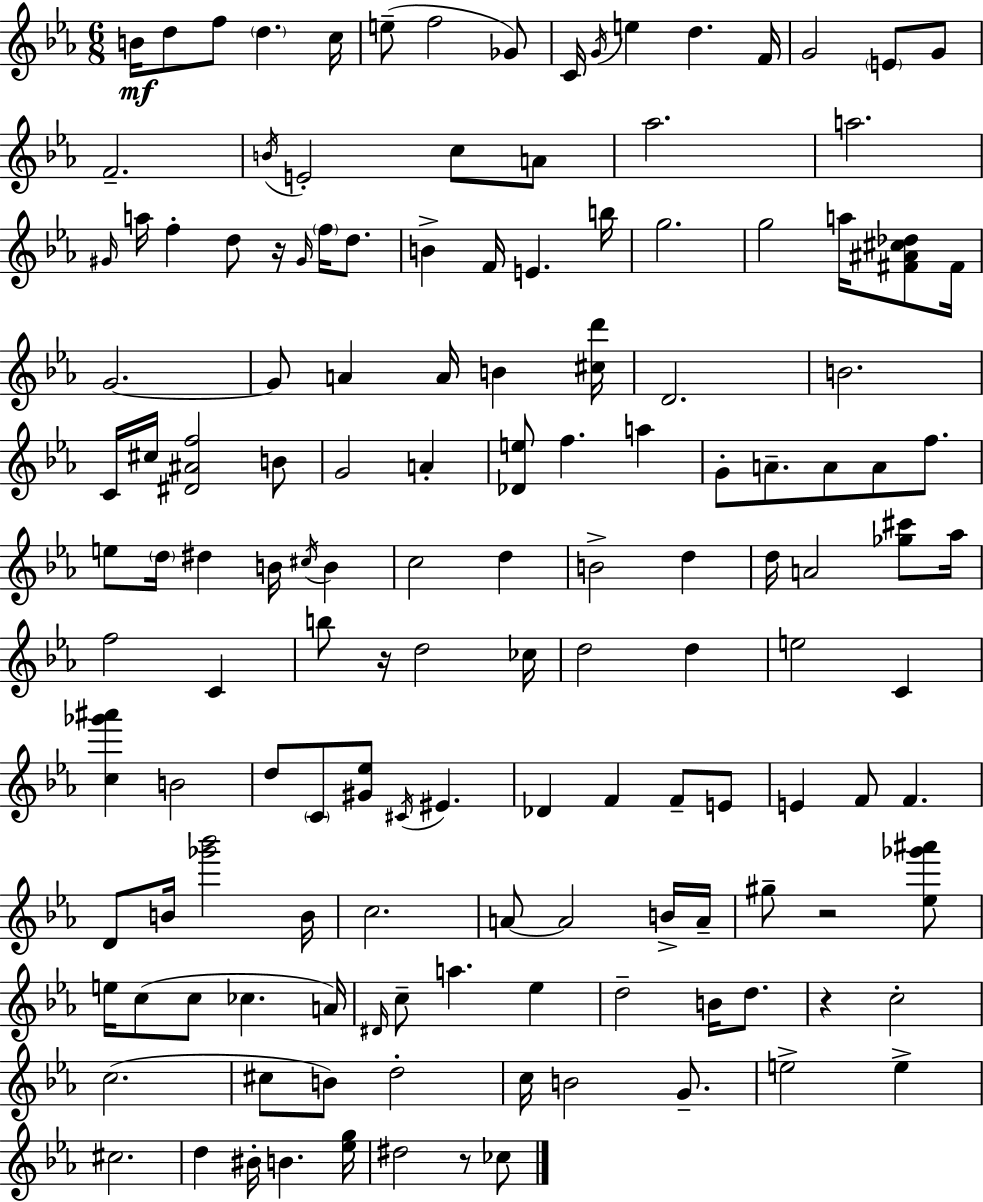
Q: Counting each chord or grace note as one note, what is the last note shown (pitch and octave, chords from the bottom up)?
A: Cb5